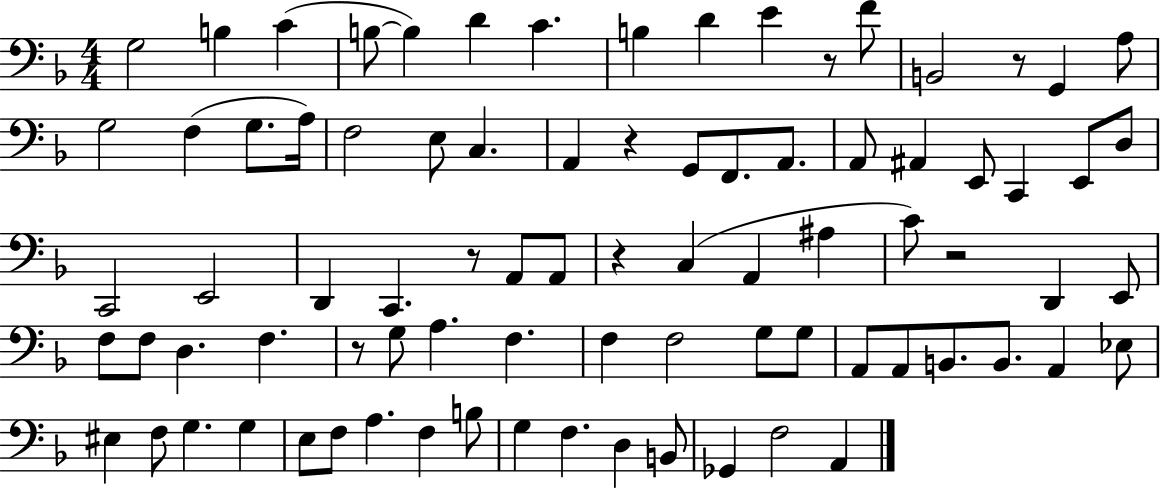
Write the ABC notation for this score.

X:1
T:
M:4/4
L:1/8
K:F clef=bass
G,4 =B,2 (C2 | =B,- =B,2) D2 C3 | =B,2 D2 E2 z F | =B,,4 z G,,2 A, |
G,4 (F,2 G,3/2 A,/2) | F,4 E, C,3 | A,,2 z2 G,, F,,3/2 A,,3/2 | A,, ^A,,2 E,, C,,2 E,, D, |
C,,4 E,,4 | D,,2 C,,3 z A,, A,, | z2 (C,2 A,,2 ^A,2 | C) z4 D,,2 E,, |
F, F, D,3 F,3 | z G, A,3 F,3 | F,2 F,4 G, G, | A,, A,, =B,,3/2 =B,,3/2 A,,2 _E, |
^E,2 F, G,3 G,2 | E, F, A,3 F,2 =B, | G,2 F,3 D,2 =B,, | _G,,2 F,4 A,,2 |]